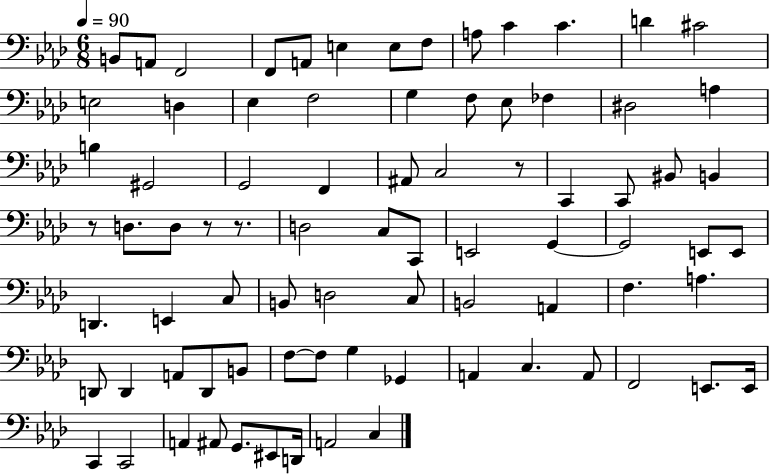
X:1
T:
M:6/8
L:1/8
Q:1/4=90
K:Ab clef=bass
=B,, =A,, F,,4 | F,, =A,, =E,2 =E, F, | =A, C2 C3 | =D2 ^C4 |
=E,4 =D,2 | E,2 F,4 | G,2 F, E, _F,2 | ^D,4 =A,2 |
=B,2 ^G,,4 | G,,4 F,,2 | ^A,, C,4 z | C,,2 C,, ^B,, =B,,2 |
z =D,3/2 =D, z z3/2 | =D,4 C, C,, | =E,,4 G,,2- | G,,4 =E,, =E,, |
=D,,3 =E,,2 C, | =B,, =D,4 C, | =B,,4 =A,,2 | F,3 =A,3 |
=D,, =D,,2 =A,, =D,, =B,, | F,- F, G,2 _G,,2 | =A,,2 C,3 =A,, | F,,4 =E,,3/2 =E,,/2 |
C,,2 C,,4 | =A,,2 ^A,, G,,3/2 ^E,, =D,,/2 | =A,,4 C,2 |]